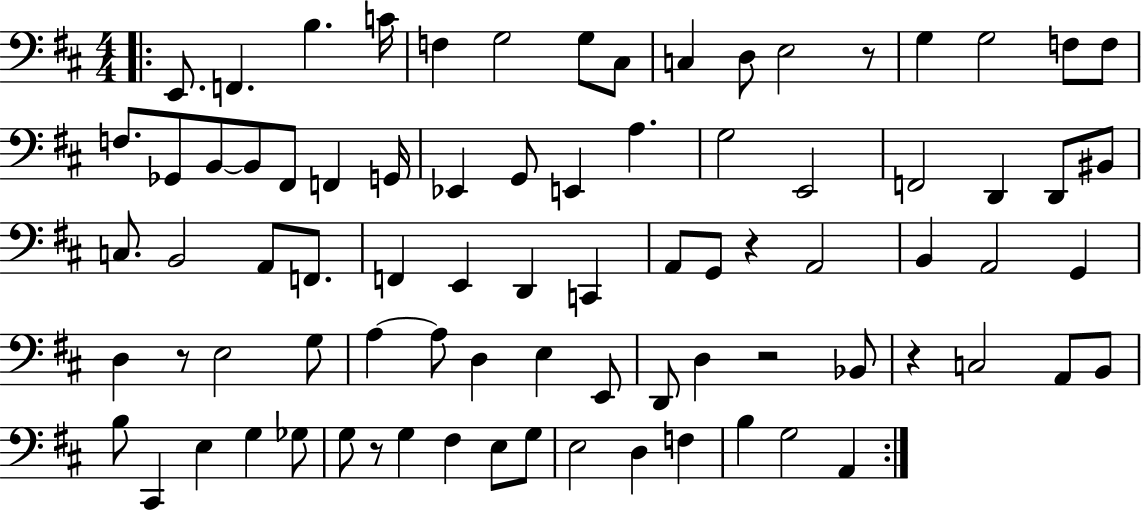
E2/e. F2/q. B3/q. C4/s F3/q G3/h G3/e C#3/e C3/q D3/e E3/h R/e G3/q G3/h F3/e F3/e F3/e. Gb2/e B2/e B2/e F#2/e F2/q G2/s Eb2/q G2/e E2/q A3/q. G3/h E2/h F2/h D2/q D2/e B#2/e C3/e. B2/h A2/e F2/e. F2/q E2/q D2/q C2/q A2/e G2/e R/q A2/h B2/q A2/h G2/q D3/q R/e E3/h G3/e A3/q A3/e D3/q E3/q E2/e D2/e D3/q R/h Bb2/e R/q C3/h A2/e B2/e B3/e C#2/q E3/q G3/q Gb3/e G3/e R/e G3/q F#3/q E3/e G3/e E3/h D3/q F3/q B3/q G3/h A2/q